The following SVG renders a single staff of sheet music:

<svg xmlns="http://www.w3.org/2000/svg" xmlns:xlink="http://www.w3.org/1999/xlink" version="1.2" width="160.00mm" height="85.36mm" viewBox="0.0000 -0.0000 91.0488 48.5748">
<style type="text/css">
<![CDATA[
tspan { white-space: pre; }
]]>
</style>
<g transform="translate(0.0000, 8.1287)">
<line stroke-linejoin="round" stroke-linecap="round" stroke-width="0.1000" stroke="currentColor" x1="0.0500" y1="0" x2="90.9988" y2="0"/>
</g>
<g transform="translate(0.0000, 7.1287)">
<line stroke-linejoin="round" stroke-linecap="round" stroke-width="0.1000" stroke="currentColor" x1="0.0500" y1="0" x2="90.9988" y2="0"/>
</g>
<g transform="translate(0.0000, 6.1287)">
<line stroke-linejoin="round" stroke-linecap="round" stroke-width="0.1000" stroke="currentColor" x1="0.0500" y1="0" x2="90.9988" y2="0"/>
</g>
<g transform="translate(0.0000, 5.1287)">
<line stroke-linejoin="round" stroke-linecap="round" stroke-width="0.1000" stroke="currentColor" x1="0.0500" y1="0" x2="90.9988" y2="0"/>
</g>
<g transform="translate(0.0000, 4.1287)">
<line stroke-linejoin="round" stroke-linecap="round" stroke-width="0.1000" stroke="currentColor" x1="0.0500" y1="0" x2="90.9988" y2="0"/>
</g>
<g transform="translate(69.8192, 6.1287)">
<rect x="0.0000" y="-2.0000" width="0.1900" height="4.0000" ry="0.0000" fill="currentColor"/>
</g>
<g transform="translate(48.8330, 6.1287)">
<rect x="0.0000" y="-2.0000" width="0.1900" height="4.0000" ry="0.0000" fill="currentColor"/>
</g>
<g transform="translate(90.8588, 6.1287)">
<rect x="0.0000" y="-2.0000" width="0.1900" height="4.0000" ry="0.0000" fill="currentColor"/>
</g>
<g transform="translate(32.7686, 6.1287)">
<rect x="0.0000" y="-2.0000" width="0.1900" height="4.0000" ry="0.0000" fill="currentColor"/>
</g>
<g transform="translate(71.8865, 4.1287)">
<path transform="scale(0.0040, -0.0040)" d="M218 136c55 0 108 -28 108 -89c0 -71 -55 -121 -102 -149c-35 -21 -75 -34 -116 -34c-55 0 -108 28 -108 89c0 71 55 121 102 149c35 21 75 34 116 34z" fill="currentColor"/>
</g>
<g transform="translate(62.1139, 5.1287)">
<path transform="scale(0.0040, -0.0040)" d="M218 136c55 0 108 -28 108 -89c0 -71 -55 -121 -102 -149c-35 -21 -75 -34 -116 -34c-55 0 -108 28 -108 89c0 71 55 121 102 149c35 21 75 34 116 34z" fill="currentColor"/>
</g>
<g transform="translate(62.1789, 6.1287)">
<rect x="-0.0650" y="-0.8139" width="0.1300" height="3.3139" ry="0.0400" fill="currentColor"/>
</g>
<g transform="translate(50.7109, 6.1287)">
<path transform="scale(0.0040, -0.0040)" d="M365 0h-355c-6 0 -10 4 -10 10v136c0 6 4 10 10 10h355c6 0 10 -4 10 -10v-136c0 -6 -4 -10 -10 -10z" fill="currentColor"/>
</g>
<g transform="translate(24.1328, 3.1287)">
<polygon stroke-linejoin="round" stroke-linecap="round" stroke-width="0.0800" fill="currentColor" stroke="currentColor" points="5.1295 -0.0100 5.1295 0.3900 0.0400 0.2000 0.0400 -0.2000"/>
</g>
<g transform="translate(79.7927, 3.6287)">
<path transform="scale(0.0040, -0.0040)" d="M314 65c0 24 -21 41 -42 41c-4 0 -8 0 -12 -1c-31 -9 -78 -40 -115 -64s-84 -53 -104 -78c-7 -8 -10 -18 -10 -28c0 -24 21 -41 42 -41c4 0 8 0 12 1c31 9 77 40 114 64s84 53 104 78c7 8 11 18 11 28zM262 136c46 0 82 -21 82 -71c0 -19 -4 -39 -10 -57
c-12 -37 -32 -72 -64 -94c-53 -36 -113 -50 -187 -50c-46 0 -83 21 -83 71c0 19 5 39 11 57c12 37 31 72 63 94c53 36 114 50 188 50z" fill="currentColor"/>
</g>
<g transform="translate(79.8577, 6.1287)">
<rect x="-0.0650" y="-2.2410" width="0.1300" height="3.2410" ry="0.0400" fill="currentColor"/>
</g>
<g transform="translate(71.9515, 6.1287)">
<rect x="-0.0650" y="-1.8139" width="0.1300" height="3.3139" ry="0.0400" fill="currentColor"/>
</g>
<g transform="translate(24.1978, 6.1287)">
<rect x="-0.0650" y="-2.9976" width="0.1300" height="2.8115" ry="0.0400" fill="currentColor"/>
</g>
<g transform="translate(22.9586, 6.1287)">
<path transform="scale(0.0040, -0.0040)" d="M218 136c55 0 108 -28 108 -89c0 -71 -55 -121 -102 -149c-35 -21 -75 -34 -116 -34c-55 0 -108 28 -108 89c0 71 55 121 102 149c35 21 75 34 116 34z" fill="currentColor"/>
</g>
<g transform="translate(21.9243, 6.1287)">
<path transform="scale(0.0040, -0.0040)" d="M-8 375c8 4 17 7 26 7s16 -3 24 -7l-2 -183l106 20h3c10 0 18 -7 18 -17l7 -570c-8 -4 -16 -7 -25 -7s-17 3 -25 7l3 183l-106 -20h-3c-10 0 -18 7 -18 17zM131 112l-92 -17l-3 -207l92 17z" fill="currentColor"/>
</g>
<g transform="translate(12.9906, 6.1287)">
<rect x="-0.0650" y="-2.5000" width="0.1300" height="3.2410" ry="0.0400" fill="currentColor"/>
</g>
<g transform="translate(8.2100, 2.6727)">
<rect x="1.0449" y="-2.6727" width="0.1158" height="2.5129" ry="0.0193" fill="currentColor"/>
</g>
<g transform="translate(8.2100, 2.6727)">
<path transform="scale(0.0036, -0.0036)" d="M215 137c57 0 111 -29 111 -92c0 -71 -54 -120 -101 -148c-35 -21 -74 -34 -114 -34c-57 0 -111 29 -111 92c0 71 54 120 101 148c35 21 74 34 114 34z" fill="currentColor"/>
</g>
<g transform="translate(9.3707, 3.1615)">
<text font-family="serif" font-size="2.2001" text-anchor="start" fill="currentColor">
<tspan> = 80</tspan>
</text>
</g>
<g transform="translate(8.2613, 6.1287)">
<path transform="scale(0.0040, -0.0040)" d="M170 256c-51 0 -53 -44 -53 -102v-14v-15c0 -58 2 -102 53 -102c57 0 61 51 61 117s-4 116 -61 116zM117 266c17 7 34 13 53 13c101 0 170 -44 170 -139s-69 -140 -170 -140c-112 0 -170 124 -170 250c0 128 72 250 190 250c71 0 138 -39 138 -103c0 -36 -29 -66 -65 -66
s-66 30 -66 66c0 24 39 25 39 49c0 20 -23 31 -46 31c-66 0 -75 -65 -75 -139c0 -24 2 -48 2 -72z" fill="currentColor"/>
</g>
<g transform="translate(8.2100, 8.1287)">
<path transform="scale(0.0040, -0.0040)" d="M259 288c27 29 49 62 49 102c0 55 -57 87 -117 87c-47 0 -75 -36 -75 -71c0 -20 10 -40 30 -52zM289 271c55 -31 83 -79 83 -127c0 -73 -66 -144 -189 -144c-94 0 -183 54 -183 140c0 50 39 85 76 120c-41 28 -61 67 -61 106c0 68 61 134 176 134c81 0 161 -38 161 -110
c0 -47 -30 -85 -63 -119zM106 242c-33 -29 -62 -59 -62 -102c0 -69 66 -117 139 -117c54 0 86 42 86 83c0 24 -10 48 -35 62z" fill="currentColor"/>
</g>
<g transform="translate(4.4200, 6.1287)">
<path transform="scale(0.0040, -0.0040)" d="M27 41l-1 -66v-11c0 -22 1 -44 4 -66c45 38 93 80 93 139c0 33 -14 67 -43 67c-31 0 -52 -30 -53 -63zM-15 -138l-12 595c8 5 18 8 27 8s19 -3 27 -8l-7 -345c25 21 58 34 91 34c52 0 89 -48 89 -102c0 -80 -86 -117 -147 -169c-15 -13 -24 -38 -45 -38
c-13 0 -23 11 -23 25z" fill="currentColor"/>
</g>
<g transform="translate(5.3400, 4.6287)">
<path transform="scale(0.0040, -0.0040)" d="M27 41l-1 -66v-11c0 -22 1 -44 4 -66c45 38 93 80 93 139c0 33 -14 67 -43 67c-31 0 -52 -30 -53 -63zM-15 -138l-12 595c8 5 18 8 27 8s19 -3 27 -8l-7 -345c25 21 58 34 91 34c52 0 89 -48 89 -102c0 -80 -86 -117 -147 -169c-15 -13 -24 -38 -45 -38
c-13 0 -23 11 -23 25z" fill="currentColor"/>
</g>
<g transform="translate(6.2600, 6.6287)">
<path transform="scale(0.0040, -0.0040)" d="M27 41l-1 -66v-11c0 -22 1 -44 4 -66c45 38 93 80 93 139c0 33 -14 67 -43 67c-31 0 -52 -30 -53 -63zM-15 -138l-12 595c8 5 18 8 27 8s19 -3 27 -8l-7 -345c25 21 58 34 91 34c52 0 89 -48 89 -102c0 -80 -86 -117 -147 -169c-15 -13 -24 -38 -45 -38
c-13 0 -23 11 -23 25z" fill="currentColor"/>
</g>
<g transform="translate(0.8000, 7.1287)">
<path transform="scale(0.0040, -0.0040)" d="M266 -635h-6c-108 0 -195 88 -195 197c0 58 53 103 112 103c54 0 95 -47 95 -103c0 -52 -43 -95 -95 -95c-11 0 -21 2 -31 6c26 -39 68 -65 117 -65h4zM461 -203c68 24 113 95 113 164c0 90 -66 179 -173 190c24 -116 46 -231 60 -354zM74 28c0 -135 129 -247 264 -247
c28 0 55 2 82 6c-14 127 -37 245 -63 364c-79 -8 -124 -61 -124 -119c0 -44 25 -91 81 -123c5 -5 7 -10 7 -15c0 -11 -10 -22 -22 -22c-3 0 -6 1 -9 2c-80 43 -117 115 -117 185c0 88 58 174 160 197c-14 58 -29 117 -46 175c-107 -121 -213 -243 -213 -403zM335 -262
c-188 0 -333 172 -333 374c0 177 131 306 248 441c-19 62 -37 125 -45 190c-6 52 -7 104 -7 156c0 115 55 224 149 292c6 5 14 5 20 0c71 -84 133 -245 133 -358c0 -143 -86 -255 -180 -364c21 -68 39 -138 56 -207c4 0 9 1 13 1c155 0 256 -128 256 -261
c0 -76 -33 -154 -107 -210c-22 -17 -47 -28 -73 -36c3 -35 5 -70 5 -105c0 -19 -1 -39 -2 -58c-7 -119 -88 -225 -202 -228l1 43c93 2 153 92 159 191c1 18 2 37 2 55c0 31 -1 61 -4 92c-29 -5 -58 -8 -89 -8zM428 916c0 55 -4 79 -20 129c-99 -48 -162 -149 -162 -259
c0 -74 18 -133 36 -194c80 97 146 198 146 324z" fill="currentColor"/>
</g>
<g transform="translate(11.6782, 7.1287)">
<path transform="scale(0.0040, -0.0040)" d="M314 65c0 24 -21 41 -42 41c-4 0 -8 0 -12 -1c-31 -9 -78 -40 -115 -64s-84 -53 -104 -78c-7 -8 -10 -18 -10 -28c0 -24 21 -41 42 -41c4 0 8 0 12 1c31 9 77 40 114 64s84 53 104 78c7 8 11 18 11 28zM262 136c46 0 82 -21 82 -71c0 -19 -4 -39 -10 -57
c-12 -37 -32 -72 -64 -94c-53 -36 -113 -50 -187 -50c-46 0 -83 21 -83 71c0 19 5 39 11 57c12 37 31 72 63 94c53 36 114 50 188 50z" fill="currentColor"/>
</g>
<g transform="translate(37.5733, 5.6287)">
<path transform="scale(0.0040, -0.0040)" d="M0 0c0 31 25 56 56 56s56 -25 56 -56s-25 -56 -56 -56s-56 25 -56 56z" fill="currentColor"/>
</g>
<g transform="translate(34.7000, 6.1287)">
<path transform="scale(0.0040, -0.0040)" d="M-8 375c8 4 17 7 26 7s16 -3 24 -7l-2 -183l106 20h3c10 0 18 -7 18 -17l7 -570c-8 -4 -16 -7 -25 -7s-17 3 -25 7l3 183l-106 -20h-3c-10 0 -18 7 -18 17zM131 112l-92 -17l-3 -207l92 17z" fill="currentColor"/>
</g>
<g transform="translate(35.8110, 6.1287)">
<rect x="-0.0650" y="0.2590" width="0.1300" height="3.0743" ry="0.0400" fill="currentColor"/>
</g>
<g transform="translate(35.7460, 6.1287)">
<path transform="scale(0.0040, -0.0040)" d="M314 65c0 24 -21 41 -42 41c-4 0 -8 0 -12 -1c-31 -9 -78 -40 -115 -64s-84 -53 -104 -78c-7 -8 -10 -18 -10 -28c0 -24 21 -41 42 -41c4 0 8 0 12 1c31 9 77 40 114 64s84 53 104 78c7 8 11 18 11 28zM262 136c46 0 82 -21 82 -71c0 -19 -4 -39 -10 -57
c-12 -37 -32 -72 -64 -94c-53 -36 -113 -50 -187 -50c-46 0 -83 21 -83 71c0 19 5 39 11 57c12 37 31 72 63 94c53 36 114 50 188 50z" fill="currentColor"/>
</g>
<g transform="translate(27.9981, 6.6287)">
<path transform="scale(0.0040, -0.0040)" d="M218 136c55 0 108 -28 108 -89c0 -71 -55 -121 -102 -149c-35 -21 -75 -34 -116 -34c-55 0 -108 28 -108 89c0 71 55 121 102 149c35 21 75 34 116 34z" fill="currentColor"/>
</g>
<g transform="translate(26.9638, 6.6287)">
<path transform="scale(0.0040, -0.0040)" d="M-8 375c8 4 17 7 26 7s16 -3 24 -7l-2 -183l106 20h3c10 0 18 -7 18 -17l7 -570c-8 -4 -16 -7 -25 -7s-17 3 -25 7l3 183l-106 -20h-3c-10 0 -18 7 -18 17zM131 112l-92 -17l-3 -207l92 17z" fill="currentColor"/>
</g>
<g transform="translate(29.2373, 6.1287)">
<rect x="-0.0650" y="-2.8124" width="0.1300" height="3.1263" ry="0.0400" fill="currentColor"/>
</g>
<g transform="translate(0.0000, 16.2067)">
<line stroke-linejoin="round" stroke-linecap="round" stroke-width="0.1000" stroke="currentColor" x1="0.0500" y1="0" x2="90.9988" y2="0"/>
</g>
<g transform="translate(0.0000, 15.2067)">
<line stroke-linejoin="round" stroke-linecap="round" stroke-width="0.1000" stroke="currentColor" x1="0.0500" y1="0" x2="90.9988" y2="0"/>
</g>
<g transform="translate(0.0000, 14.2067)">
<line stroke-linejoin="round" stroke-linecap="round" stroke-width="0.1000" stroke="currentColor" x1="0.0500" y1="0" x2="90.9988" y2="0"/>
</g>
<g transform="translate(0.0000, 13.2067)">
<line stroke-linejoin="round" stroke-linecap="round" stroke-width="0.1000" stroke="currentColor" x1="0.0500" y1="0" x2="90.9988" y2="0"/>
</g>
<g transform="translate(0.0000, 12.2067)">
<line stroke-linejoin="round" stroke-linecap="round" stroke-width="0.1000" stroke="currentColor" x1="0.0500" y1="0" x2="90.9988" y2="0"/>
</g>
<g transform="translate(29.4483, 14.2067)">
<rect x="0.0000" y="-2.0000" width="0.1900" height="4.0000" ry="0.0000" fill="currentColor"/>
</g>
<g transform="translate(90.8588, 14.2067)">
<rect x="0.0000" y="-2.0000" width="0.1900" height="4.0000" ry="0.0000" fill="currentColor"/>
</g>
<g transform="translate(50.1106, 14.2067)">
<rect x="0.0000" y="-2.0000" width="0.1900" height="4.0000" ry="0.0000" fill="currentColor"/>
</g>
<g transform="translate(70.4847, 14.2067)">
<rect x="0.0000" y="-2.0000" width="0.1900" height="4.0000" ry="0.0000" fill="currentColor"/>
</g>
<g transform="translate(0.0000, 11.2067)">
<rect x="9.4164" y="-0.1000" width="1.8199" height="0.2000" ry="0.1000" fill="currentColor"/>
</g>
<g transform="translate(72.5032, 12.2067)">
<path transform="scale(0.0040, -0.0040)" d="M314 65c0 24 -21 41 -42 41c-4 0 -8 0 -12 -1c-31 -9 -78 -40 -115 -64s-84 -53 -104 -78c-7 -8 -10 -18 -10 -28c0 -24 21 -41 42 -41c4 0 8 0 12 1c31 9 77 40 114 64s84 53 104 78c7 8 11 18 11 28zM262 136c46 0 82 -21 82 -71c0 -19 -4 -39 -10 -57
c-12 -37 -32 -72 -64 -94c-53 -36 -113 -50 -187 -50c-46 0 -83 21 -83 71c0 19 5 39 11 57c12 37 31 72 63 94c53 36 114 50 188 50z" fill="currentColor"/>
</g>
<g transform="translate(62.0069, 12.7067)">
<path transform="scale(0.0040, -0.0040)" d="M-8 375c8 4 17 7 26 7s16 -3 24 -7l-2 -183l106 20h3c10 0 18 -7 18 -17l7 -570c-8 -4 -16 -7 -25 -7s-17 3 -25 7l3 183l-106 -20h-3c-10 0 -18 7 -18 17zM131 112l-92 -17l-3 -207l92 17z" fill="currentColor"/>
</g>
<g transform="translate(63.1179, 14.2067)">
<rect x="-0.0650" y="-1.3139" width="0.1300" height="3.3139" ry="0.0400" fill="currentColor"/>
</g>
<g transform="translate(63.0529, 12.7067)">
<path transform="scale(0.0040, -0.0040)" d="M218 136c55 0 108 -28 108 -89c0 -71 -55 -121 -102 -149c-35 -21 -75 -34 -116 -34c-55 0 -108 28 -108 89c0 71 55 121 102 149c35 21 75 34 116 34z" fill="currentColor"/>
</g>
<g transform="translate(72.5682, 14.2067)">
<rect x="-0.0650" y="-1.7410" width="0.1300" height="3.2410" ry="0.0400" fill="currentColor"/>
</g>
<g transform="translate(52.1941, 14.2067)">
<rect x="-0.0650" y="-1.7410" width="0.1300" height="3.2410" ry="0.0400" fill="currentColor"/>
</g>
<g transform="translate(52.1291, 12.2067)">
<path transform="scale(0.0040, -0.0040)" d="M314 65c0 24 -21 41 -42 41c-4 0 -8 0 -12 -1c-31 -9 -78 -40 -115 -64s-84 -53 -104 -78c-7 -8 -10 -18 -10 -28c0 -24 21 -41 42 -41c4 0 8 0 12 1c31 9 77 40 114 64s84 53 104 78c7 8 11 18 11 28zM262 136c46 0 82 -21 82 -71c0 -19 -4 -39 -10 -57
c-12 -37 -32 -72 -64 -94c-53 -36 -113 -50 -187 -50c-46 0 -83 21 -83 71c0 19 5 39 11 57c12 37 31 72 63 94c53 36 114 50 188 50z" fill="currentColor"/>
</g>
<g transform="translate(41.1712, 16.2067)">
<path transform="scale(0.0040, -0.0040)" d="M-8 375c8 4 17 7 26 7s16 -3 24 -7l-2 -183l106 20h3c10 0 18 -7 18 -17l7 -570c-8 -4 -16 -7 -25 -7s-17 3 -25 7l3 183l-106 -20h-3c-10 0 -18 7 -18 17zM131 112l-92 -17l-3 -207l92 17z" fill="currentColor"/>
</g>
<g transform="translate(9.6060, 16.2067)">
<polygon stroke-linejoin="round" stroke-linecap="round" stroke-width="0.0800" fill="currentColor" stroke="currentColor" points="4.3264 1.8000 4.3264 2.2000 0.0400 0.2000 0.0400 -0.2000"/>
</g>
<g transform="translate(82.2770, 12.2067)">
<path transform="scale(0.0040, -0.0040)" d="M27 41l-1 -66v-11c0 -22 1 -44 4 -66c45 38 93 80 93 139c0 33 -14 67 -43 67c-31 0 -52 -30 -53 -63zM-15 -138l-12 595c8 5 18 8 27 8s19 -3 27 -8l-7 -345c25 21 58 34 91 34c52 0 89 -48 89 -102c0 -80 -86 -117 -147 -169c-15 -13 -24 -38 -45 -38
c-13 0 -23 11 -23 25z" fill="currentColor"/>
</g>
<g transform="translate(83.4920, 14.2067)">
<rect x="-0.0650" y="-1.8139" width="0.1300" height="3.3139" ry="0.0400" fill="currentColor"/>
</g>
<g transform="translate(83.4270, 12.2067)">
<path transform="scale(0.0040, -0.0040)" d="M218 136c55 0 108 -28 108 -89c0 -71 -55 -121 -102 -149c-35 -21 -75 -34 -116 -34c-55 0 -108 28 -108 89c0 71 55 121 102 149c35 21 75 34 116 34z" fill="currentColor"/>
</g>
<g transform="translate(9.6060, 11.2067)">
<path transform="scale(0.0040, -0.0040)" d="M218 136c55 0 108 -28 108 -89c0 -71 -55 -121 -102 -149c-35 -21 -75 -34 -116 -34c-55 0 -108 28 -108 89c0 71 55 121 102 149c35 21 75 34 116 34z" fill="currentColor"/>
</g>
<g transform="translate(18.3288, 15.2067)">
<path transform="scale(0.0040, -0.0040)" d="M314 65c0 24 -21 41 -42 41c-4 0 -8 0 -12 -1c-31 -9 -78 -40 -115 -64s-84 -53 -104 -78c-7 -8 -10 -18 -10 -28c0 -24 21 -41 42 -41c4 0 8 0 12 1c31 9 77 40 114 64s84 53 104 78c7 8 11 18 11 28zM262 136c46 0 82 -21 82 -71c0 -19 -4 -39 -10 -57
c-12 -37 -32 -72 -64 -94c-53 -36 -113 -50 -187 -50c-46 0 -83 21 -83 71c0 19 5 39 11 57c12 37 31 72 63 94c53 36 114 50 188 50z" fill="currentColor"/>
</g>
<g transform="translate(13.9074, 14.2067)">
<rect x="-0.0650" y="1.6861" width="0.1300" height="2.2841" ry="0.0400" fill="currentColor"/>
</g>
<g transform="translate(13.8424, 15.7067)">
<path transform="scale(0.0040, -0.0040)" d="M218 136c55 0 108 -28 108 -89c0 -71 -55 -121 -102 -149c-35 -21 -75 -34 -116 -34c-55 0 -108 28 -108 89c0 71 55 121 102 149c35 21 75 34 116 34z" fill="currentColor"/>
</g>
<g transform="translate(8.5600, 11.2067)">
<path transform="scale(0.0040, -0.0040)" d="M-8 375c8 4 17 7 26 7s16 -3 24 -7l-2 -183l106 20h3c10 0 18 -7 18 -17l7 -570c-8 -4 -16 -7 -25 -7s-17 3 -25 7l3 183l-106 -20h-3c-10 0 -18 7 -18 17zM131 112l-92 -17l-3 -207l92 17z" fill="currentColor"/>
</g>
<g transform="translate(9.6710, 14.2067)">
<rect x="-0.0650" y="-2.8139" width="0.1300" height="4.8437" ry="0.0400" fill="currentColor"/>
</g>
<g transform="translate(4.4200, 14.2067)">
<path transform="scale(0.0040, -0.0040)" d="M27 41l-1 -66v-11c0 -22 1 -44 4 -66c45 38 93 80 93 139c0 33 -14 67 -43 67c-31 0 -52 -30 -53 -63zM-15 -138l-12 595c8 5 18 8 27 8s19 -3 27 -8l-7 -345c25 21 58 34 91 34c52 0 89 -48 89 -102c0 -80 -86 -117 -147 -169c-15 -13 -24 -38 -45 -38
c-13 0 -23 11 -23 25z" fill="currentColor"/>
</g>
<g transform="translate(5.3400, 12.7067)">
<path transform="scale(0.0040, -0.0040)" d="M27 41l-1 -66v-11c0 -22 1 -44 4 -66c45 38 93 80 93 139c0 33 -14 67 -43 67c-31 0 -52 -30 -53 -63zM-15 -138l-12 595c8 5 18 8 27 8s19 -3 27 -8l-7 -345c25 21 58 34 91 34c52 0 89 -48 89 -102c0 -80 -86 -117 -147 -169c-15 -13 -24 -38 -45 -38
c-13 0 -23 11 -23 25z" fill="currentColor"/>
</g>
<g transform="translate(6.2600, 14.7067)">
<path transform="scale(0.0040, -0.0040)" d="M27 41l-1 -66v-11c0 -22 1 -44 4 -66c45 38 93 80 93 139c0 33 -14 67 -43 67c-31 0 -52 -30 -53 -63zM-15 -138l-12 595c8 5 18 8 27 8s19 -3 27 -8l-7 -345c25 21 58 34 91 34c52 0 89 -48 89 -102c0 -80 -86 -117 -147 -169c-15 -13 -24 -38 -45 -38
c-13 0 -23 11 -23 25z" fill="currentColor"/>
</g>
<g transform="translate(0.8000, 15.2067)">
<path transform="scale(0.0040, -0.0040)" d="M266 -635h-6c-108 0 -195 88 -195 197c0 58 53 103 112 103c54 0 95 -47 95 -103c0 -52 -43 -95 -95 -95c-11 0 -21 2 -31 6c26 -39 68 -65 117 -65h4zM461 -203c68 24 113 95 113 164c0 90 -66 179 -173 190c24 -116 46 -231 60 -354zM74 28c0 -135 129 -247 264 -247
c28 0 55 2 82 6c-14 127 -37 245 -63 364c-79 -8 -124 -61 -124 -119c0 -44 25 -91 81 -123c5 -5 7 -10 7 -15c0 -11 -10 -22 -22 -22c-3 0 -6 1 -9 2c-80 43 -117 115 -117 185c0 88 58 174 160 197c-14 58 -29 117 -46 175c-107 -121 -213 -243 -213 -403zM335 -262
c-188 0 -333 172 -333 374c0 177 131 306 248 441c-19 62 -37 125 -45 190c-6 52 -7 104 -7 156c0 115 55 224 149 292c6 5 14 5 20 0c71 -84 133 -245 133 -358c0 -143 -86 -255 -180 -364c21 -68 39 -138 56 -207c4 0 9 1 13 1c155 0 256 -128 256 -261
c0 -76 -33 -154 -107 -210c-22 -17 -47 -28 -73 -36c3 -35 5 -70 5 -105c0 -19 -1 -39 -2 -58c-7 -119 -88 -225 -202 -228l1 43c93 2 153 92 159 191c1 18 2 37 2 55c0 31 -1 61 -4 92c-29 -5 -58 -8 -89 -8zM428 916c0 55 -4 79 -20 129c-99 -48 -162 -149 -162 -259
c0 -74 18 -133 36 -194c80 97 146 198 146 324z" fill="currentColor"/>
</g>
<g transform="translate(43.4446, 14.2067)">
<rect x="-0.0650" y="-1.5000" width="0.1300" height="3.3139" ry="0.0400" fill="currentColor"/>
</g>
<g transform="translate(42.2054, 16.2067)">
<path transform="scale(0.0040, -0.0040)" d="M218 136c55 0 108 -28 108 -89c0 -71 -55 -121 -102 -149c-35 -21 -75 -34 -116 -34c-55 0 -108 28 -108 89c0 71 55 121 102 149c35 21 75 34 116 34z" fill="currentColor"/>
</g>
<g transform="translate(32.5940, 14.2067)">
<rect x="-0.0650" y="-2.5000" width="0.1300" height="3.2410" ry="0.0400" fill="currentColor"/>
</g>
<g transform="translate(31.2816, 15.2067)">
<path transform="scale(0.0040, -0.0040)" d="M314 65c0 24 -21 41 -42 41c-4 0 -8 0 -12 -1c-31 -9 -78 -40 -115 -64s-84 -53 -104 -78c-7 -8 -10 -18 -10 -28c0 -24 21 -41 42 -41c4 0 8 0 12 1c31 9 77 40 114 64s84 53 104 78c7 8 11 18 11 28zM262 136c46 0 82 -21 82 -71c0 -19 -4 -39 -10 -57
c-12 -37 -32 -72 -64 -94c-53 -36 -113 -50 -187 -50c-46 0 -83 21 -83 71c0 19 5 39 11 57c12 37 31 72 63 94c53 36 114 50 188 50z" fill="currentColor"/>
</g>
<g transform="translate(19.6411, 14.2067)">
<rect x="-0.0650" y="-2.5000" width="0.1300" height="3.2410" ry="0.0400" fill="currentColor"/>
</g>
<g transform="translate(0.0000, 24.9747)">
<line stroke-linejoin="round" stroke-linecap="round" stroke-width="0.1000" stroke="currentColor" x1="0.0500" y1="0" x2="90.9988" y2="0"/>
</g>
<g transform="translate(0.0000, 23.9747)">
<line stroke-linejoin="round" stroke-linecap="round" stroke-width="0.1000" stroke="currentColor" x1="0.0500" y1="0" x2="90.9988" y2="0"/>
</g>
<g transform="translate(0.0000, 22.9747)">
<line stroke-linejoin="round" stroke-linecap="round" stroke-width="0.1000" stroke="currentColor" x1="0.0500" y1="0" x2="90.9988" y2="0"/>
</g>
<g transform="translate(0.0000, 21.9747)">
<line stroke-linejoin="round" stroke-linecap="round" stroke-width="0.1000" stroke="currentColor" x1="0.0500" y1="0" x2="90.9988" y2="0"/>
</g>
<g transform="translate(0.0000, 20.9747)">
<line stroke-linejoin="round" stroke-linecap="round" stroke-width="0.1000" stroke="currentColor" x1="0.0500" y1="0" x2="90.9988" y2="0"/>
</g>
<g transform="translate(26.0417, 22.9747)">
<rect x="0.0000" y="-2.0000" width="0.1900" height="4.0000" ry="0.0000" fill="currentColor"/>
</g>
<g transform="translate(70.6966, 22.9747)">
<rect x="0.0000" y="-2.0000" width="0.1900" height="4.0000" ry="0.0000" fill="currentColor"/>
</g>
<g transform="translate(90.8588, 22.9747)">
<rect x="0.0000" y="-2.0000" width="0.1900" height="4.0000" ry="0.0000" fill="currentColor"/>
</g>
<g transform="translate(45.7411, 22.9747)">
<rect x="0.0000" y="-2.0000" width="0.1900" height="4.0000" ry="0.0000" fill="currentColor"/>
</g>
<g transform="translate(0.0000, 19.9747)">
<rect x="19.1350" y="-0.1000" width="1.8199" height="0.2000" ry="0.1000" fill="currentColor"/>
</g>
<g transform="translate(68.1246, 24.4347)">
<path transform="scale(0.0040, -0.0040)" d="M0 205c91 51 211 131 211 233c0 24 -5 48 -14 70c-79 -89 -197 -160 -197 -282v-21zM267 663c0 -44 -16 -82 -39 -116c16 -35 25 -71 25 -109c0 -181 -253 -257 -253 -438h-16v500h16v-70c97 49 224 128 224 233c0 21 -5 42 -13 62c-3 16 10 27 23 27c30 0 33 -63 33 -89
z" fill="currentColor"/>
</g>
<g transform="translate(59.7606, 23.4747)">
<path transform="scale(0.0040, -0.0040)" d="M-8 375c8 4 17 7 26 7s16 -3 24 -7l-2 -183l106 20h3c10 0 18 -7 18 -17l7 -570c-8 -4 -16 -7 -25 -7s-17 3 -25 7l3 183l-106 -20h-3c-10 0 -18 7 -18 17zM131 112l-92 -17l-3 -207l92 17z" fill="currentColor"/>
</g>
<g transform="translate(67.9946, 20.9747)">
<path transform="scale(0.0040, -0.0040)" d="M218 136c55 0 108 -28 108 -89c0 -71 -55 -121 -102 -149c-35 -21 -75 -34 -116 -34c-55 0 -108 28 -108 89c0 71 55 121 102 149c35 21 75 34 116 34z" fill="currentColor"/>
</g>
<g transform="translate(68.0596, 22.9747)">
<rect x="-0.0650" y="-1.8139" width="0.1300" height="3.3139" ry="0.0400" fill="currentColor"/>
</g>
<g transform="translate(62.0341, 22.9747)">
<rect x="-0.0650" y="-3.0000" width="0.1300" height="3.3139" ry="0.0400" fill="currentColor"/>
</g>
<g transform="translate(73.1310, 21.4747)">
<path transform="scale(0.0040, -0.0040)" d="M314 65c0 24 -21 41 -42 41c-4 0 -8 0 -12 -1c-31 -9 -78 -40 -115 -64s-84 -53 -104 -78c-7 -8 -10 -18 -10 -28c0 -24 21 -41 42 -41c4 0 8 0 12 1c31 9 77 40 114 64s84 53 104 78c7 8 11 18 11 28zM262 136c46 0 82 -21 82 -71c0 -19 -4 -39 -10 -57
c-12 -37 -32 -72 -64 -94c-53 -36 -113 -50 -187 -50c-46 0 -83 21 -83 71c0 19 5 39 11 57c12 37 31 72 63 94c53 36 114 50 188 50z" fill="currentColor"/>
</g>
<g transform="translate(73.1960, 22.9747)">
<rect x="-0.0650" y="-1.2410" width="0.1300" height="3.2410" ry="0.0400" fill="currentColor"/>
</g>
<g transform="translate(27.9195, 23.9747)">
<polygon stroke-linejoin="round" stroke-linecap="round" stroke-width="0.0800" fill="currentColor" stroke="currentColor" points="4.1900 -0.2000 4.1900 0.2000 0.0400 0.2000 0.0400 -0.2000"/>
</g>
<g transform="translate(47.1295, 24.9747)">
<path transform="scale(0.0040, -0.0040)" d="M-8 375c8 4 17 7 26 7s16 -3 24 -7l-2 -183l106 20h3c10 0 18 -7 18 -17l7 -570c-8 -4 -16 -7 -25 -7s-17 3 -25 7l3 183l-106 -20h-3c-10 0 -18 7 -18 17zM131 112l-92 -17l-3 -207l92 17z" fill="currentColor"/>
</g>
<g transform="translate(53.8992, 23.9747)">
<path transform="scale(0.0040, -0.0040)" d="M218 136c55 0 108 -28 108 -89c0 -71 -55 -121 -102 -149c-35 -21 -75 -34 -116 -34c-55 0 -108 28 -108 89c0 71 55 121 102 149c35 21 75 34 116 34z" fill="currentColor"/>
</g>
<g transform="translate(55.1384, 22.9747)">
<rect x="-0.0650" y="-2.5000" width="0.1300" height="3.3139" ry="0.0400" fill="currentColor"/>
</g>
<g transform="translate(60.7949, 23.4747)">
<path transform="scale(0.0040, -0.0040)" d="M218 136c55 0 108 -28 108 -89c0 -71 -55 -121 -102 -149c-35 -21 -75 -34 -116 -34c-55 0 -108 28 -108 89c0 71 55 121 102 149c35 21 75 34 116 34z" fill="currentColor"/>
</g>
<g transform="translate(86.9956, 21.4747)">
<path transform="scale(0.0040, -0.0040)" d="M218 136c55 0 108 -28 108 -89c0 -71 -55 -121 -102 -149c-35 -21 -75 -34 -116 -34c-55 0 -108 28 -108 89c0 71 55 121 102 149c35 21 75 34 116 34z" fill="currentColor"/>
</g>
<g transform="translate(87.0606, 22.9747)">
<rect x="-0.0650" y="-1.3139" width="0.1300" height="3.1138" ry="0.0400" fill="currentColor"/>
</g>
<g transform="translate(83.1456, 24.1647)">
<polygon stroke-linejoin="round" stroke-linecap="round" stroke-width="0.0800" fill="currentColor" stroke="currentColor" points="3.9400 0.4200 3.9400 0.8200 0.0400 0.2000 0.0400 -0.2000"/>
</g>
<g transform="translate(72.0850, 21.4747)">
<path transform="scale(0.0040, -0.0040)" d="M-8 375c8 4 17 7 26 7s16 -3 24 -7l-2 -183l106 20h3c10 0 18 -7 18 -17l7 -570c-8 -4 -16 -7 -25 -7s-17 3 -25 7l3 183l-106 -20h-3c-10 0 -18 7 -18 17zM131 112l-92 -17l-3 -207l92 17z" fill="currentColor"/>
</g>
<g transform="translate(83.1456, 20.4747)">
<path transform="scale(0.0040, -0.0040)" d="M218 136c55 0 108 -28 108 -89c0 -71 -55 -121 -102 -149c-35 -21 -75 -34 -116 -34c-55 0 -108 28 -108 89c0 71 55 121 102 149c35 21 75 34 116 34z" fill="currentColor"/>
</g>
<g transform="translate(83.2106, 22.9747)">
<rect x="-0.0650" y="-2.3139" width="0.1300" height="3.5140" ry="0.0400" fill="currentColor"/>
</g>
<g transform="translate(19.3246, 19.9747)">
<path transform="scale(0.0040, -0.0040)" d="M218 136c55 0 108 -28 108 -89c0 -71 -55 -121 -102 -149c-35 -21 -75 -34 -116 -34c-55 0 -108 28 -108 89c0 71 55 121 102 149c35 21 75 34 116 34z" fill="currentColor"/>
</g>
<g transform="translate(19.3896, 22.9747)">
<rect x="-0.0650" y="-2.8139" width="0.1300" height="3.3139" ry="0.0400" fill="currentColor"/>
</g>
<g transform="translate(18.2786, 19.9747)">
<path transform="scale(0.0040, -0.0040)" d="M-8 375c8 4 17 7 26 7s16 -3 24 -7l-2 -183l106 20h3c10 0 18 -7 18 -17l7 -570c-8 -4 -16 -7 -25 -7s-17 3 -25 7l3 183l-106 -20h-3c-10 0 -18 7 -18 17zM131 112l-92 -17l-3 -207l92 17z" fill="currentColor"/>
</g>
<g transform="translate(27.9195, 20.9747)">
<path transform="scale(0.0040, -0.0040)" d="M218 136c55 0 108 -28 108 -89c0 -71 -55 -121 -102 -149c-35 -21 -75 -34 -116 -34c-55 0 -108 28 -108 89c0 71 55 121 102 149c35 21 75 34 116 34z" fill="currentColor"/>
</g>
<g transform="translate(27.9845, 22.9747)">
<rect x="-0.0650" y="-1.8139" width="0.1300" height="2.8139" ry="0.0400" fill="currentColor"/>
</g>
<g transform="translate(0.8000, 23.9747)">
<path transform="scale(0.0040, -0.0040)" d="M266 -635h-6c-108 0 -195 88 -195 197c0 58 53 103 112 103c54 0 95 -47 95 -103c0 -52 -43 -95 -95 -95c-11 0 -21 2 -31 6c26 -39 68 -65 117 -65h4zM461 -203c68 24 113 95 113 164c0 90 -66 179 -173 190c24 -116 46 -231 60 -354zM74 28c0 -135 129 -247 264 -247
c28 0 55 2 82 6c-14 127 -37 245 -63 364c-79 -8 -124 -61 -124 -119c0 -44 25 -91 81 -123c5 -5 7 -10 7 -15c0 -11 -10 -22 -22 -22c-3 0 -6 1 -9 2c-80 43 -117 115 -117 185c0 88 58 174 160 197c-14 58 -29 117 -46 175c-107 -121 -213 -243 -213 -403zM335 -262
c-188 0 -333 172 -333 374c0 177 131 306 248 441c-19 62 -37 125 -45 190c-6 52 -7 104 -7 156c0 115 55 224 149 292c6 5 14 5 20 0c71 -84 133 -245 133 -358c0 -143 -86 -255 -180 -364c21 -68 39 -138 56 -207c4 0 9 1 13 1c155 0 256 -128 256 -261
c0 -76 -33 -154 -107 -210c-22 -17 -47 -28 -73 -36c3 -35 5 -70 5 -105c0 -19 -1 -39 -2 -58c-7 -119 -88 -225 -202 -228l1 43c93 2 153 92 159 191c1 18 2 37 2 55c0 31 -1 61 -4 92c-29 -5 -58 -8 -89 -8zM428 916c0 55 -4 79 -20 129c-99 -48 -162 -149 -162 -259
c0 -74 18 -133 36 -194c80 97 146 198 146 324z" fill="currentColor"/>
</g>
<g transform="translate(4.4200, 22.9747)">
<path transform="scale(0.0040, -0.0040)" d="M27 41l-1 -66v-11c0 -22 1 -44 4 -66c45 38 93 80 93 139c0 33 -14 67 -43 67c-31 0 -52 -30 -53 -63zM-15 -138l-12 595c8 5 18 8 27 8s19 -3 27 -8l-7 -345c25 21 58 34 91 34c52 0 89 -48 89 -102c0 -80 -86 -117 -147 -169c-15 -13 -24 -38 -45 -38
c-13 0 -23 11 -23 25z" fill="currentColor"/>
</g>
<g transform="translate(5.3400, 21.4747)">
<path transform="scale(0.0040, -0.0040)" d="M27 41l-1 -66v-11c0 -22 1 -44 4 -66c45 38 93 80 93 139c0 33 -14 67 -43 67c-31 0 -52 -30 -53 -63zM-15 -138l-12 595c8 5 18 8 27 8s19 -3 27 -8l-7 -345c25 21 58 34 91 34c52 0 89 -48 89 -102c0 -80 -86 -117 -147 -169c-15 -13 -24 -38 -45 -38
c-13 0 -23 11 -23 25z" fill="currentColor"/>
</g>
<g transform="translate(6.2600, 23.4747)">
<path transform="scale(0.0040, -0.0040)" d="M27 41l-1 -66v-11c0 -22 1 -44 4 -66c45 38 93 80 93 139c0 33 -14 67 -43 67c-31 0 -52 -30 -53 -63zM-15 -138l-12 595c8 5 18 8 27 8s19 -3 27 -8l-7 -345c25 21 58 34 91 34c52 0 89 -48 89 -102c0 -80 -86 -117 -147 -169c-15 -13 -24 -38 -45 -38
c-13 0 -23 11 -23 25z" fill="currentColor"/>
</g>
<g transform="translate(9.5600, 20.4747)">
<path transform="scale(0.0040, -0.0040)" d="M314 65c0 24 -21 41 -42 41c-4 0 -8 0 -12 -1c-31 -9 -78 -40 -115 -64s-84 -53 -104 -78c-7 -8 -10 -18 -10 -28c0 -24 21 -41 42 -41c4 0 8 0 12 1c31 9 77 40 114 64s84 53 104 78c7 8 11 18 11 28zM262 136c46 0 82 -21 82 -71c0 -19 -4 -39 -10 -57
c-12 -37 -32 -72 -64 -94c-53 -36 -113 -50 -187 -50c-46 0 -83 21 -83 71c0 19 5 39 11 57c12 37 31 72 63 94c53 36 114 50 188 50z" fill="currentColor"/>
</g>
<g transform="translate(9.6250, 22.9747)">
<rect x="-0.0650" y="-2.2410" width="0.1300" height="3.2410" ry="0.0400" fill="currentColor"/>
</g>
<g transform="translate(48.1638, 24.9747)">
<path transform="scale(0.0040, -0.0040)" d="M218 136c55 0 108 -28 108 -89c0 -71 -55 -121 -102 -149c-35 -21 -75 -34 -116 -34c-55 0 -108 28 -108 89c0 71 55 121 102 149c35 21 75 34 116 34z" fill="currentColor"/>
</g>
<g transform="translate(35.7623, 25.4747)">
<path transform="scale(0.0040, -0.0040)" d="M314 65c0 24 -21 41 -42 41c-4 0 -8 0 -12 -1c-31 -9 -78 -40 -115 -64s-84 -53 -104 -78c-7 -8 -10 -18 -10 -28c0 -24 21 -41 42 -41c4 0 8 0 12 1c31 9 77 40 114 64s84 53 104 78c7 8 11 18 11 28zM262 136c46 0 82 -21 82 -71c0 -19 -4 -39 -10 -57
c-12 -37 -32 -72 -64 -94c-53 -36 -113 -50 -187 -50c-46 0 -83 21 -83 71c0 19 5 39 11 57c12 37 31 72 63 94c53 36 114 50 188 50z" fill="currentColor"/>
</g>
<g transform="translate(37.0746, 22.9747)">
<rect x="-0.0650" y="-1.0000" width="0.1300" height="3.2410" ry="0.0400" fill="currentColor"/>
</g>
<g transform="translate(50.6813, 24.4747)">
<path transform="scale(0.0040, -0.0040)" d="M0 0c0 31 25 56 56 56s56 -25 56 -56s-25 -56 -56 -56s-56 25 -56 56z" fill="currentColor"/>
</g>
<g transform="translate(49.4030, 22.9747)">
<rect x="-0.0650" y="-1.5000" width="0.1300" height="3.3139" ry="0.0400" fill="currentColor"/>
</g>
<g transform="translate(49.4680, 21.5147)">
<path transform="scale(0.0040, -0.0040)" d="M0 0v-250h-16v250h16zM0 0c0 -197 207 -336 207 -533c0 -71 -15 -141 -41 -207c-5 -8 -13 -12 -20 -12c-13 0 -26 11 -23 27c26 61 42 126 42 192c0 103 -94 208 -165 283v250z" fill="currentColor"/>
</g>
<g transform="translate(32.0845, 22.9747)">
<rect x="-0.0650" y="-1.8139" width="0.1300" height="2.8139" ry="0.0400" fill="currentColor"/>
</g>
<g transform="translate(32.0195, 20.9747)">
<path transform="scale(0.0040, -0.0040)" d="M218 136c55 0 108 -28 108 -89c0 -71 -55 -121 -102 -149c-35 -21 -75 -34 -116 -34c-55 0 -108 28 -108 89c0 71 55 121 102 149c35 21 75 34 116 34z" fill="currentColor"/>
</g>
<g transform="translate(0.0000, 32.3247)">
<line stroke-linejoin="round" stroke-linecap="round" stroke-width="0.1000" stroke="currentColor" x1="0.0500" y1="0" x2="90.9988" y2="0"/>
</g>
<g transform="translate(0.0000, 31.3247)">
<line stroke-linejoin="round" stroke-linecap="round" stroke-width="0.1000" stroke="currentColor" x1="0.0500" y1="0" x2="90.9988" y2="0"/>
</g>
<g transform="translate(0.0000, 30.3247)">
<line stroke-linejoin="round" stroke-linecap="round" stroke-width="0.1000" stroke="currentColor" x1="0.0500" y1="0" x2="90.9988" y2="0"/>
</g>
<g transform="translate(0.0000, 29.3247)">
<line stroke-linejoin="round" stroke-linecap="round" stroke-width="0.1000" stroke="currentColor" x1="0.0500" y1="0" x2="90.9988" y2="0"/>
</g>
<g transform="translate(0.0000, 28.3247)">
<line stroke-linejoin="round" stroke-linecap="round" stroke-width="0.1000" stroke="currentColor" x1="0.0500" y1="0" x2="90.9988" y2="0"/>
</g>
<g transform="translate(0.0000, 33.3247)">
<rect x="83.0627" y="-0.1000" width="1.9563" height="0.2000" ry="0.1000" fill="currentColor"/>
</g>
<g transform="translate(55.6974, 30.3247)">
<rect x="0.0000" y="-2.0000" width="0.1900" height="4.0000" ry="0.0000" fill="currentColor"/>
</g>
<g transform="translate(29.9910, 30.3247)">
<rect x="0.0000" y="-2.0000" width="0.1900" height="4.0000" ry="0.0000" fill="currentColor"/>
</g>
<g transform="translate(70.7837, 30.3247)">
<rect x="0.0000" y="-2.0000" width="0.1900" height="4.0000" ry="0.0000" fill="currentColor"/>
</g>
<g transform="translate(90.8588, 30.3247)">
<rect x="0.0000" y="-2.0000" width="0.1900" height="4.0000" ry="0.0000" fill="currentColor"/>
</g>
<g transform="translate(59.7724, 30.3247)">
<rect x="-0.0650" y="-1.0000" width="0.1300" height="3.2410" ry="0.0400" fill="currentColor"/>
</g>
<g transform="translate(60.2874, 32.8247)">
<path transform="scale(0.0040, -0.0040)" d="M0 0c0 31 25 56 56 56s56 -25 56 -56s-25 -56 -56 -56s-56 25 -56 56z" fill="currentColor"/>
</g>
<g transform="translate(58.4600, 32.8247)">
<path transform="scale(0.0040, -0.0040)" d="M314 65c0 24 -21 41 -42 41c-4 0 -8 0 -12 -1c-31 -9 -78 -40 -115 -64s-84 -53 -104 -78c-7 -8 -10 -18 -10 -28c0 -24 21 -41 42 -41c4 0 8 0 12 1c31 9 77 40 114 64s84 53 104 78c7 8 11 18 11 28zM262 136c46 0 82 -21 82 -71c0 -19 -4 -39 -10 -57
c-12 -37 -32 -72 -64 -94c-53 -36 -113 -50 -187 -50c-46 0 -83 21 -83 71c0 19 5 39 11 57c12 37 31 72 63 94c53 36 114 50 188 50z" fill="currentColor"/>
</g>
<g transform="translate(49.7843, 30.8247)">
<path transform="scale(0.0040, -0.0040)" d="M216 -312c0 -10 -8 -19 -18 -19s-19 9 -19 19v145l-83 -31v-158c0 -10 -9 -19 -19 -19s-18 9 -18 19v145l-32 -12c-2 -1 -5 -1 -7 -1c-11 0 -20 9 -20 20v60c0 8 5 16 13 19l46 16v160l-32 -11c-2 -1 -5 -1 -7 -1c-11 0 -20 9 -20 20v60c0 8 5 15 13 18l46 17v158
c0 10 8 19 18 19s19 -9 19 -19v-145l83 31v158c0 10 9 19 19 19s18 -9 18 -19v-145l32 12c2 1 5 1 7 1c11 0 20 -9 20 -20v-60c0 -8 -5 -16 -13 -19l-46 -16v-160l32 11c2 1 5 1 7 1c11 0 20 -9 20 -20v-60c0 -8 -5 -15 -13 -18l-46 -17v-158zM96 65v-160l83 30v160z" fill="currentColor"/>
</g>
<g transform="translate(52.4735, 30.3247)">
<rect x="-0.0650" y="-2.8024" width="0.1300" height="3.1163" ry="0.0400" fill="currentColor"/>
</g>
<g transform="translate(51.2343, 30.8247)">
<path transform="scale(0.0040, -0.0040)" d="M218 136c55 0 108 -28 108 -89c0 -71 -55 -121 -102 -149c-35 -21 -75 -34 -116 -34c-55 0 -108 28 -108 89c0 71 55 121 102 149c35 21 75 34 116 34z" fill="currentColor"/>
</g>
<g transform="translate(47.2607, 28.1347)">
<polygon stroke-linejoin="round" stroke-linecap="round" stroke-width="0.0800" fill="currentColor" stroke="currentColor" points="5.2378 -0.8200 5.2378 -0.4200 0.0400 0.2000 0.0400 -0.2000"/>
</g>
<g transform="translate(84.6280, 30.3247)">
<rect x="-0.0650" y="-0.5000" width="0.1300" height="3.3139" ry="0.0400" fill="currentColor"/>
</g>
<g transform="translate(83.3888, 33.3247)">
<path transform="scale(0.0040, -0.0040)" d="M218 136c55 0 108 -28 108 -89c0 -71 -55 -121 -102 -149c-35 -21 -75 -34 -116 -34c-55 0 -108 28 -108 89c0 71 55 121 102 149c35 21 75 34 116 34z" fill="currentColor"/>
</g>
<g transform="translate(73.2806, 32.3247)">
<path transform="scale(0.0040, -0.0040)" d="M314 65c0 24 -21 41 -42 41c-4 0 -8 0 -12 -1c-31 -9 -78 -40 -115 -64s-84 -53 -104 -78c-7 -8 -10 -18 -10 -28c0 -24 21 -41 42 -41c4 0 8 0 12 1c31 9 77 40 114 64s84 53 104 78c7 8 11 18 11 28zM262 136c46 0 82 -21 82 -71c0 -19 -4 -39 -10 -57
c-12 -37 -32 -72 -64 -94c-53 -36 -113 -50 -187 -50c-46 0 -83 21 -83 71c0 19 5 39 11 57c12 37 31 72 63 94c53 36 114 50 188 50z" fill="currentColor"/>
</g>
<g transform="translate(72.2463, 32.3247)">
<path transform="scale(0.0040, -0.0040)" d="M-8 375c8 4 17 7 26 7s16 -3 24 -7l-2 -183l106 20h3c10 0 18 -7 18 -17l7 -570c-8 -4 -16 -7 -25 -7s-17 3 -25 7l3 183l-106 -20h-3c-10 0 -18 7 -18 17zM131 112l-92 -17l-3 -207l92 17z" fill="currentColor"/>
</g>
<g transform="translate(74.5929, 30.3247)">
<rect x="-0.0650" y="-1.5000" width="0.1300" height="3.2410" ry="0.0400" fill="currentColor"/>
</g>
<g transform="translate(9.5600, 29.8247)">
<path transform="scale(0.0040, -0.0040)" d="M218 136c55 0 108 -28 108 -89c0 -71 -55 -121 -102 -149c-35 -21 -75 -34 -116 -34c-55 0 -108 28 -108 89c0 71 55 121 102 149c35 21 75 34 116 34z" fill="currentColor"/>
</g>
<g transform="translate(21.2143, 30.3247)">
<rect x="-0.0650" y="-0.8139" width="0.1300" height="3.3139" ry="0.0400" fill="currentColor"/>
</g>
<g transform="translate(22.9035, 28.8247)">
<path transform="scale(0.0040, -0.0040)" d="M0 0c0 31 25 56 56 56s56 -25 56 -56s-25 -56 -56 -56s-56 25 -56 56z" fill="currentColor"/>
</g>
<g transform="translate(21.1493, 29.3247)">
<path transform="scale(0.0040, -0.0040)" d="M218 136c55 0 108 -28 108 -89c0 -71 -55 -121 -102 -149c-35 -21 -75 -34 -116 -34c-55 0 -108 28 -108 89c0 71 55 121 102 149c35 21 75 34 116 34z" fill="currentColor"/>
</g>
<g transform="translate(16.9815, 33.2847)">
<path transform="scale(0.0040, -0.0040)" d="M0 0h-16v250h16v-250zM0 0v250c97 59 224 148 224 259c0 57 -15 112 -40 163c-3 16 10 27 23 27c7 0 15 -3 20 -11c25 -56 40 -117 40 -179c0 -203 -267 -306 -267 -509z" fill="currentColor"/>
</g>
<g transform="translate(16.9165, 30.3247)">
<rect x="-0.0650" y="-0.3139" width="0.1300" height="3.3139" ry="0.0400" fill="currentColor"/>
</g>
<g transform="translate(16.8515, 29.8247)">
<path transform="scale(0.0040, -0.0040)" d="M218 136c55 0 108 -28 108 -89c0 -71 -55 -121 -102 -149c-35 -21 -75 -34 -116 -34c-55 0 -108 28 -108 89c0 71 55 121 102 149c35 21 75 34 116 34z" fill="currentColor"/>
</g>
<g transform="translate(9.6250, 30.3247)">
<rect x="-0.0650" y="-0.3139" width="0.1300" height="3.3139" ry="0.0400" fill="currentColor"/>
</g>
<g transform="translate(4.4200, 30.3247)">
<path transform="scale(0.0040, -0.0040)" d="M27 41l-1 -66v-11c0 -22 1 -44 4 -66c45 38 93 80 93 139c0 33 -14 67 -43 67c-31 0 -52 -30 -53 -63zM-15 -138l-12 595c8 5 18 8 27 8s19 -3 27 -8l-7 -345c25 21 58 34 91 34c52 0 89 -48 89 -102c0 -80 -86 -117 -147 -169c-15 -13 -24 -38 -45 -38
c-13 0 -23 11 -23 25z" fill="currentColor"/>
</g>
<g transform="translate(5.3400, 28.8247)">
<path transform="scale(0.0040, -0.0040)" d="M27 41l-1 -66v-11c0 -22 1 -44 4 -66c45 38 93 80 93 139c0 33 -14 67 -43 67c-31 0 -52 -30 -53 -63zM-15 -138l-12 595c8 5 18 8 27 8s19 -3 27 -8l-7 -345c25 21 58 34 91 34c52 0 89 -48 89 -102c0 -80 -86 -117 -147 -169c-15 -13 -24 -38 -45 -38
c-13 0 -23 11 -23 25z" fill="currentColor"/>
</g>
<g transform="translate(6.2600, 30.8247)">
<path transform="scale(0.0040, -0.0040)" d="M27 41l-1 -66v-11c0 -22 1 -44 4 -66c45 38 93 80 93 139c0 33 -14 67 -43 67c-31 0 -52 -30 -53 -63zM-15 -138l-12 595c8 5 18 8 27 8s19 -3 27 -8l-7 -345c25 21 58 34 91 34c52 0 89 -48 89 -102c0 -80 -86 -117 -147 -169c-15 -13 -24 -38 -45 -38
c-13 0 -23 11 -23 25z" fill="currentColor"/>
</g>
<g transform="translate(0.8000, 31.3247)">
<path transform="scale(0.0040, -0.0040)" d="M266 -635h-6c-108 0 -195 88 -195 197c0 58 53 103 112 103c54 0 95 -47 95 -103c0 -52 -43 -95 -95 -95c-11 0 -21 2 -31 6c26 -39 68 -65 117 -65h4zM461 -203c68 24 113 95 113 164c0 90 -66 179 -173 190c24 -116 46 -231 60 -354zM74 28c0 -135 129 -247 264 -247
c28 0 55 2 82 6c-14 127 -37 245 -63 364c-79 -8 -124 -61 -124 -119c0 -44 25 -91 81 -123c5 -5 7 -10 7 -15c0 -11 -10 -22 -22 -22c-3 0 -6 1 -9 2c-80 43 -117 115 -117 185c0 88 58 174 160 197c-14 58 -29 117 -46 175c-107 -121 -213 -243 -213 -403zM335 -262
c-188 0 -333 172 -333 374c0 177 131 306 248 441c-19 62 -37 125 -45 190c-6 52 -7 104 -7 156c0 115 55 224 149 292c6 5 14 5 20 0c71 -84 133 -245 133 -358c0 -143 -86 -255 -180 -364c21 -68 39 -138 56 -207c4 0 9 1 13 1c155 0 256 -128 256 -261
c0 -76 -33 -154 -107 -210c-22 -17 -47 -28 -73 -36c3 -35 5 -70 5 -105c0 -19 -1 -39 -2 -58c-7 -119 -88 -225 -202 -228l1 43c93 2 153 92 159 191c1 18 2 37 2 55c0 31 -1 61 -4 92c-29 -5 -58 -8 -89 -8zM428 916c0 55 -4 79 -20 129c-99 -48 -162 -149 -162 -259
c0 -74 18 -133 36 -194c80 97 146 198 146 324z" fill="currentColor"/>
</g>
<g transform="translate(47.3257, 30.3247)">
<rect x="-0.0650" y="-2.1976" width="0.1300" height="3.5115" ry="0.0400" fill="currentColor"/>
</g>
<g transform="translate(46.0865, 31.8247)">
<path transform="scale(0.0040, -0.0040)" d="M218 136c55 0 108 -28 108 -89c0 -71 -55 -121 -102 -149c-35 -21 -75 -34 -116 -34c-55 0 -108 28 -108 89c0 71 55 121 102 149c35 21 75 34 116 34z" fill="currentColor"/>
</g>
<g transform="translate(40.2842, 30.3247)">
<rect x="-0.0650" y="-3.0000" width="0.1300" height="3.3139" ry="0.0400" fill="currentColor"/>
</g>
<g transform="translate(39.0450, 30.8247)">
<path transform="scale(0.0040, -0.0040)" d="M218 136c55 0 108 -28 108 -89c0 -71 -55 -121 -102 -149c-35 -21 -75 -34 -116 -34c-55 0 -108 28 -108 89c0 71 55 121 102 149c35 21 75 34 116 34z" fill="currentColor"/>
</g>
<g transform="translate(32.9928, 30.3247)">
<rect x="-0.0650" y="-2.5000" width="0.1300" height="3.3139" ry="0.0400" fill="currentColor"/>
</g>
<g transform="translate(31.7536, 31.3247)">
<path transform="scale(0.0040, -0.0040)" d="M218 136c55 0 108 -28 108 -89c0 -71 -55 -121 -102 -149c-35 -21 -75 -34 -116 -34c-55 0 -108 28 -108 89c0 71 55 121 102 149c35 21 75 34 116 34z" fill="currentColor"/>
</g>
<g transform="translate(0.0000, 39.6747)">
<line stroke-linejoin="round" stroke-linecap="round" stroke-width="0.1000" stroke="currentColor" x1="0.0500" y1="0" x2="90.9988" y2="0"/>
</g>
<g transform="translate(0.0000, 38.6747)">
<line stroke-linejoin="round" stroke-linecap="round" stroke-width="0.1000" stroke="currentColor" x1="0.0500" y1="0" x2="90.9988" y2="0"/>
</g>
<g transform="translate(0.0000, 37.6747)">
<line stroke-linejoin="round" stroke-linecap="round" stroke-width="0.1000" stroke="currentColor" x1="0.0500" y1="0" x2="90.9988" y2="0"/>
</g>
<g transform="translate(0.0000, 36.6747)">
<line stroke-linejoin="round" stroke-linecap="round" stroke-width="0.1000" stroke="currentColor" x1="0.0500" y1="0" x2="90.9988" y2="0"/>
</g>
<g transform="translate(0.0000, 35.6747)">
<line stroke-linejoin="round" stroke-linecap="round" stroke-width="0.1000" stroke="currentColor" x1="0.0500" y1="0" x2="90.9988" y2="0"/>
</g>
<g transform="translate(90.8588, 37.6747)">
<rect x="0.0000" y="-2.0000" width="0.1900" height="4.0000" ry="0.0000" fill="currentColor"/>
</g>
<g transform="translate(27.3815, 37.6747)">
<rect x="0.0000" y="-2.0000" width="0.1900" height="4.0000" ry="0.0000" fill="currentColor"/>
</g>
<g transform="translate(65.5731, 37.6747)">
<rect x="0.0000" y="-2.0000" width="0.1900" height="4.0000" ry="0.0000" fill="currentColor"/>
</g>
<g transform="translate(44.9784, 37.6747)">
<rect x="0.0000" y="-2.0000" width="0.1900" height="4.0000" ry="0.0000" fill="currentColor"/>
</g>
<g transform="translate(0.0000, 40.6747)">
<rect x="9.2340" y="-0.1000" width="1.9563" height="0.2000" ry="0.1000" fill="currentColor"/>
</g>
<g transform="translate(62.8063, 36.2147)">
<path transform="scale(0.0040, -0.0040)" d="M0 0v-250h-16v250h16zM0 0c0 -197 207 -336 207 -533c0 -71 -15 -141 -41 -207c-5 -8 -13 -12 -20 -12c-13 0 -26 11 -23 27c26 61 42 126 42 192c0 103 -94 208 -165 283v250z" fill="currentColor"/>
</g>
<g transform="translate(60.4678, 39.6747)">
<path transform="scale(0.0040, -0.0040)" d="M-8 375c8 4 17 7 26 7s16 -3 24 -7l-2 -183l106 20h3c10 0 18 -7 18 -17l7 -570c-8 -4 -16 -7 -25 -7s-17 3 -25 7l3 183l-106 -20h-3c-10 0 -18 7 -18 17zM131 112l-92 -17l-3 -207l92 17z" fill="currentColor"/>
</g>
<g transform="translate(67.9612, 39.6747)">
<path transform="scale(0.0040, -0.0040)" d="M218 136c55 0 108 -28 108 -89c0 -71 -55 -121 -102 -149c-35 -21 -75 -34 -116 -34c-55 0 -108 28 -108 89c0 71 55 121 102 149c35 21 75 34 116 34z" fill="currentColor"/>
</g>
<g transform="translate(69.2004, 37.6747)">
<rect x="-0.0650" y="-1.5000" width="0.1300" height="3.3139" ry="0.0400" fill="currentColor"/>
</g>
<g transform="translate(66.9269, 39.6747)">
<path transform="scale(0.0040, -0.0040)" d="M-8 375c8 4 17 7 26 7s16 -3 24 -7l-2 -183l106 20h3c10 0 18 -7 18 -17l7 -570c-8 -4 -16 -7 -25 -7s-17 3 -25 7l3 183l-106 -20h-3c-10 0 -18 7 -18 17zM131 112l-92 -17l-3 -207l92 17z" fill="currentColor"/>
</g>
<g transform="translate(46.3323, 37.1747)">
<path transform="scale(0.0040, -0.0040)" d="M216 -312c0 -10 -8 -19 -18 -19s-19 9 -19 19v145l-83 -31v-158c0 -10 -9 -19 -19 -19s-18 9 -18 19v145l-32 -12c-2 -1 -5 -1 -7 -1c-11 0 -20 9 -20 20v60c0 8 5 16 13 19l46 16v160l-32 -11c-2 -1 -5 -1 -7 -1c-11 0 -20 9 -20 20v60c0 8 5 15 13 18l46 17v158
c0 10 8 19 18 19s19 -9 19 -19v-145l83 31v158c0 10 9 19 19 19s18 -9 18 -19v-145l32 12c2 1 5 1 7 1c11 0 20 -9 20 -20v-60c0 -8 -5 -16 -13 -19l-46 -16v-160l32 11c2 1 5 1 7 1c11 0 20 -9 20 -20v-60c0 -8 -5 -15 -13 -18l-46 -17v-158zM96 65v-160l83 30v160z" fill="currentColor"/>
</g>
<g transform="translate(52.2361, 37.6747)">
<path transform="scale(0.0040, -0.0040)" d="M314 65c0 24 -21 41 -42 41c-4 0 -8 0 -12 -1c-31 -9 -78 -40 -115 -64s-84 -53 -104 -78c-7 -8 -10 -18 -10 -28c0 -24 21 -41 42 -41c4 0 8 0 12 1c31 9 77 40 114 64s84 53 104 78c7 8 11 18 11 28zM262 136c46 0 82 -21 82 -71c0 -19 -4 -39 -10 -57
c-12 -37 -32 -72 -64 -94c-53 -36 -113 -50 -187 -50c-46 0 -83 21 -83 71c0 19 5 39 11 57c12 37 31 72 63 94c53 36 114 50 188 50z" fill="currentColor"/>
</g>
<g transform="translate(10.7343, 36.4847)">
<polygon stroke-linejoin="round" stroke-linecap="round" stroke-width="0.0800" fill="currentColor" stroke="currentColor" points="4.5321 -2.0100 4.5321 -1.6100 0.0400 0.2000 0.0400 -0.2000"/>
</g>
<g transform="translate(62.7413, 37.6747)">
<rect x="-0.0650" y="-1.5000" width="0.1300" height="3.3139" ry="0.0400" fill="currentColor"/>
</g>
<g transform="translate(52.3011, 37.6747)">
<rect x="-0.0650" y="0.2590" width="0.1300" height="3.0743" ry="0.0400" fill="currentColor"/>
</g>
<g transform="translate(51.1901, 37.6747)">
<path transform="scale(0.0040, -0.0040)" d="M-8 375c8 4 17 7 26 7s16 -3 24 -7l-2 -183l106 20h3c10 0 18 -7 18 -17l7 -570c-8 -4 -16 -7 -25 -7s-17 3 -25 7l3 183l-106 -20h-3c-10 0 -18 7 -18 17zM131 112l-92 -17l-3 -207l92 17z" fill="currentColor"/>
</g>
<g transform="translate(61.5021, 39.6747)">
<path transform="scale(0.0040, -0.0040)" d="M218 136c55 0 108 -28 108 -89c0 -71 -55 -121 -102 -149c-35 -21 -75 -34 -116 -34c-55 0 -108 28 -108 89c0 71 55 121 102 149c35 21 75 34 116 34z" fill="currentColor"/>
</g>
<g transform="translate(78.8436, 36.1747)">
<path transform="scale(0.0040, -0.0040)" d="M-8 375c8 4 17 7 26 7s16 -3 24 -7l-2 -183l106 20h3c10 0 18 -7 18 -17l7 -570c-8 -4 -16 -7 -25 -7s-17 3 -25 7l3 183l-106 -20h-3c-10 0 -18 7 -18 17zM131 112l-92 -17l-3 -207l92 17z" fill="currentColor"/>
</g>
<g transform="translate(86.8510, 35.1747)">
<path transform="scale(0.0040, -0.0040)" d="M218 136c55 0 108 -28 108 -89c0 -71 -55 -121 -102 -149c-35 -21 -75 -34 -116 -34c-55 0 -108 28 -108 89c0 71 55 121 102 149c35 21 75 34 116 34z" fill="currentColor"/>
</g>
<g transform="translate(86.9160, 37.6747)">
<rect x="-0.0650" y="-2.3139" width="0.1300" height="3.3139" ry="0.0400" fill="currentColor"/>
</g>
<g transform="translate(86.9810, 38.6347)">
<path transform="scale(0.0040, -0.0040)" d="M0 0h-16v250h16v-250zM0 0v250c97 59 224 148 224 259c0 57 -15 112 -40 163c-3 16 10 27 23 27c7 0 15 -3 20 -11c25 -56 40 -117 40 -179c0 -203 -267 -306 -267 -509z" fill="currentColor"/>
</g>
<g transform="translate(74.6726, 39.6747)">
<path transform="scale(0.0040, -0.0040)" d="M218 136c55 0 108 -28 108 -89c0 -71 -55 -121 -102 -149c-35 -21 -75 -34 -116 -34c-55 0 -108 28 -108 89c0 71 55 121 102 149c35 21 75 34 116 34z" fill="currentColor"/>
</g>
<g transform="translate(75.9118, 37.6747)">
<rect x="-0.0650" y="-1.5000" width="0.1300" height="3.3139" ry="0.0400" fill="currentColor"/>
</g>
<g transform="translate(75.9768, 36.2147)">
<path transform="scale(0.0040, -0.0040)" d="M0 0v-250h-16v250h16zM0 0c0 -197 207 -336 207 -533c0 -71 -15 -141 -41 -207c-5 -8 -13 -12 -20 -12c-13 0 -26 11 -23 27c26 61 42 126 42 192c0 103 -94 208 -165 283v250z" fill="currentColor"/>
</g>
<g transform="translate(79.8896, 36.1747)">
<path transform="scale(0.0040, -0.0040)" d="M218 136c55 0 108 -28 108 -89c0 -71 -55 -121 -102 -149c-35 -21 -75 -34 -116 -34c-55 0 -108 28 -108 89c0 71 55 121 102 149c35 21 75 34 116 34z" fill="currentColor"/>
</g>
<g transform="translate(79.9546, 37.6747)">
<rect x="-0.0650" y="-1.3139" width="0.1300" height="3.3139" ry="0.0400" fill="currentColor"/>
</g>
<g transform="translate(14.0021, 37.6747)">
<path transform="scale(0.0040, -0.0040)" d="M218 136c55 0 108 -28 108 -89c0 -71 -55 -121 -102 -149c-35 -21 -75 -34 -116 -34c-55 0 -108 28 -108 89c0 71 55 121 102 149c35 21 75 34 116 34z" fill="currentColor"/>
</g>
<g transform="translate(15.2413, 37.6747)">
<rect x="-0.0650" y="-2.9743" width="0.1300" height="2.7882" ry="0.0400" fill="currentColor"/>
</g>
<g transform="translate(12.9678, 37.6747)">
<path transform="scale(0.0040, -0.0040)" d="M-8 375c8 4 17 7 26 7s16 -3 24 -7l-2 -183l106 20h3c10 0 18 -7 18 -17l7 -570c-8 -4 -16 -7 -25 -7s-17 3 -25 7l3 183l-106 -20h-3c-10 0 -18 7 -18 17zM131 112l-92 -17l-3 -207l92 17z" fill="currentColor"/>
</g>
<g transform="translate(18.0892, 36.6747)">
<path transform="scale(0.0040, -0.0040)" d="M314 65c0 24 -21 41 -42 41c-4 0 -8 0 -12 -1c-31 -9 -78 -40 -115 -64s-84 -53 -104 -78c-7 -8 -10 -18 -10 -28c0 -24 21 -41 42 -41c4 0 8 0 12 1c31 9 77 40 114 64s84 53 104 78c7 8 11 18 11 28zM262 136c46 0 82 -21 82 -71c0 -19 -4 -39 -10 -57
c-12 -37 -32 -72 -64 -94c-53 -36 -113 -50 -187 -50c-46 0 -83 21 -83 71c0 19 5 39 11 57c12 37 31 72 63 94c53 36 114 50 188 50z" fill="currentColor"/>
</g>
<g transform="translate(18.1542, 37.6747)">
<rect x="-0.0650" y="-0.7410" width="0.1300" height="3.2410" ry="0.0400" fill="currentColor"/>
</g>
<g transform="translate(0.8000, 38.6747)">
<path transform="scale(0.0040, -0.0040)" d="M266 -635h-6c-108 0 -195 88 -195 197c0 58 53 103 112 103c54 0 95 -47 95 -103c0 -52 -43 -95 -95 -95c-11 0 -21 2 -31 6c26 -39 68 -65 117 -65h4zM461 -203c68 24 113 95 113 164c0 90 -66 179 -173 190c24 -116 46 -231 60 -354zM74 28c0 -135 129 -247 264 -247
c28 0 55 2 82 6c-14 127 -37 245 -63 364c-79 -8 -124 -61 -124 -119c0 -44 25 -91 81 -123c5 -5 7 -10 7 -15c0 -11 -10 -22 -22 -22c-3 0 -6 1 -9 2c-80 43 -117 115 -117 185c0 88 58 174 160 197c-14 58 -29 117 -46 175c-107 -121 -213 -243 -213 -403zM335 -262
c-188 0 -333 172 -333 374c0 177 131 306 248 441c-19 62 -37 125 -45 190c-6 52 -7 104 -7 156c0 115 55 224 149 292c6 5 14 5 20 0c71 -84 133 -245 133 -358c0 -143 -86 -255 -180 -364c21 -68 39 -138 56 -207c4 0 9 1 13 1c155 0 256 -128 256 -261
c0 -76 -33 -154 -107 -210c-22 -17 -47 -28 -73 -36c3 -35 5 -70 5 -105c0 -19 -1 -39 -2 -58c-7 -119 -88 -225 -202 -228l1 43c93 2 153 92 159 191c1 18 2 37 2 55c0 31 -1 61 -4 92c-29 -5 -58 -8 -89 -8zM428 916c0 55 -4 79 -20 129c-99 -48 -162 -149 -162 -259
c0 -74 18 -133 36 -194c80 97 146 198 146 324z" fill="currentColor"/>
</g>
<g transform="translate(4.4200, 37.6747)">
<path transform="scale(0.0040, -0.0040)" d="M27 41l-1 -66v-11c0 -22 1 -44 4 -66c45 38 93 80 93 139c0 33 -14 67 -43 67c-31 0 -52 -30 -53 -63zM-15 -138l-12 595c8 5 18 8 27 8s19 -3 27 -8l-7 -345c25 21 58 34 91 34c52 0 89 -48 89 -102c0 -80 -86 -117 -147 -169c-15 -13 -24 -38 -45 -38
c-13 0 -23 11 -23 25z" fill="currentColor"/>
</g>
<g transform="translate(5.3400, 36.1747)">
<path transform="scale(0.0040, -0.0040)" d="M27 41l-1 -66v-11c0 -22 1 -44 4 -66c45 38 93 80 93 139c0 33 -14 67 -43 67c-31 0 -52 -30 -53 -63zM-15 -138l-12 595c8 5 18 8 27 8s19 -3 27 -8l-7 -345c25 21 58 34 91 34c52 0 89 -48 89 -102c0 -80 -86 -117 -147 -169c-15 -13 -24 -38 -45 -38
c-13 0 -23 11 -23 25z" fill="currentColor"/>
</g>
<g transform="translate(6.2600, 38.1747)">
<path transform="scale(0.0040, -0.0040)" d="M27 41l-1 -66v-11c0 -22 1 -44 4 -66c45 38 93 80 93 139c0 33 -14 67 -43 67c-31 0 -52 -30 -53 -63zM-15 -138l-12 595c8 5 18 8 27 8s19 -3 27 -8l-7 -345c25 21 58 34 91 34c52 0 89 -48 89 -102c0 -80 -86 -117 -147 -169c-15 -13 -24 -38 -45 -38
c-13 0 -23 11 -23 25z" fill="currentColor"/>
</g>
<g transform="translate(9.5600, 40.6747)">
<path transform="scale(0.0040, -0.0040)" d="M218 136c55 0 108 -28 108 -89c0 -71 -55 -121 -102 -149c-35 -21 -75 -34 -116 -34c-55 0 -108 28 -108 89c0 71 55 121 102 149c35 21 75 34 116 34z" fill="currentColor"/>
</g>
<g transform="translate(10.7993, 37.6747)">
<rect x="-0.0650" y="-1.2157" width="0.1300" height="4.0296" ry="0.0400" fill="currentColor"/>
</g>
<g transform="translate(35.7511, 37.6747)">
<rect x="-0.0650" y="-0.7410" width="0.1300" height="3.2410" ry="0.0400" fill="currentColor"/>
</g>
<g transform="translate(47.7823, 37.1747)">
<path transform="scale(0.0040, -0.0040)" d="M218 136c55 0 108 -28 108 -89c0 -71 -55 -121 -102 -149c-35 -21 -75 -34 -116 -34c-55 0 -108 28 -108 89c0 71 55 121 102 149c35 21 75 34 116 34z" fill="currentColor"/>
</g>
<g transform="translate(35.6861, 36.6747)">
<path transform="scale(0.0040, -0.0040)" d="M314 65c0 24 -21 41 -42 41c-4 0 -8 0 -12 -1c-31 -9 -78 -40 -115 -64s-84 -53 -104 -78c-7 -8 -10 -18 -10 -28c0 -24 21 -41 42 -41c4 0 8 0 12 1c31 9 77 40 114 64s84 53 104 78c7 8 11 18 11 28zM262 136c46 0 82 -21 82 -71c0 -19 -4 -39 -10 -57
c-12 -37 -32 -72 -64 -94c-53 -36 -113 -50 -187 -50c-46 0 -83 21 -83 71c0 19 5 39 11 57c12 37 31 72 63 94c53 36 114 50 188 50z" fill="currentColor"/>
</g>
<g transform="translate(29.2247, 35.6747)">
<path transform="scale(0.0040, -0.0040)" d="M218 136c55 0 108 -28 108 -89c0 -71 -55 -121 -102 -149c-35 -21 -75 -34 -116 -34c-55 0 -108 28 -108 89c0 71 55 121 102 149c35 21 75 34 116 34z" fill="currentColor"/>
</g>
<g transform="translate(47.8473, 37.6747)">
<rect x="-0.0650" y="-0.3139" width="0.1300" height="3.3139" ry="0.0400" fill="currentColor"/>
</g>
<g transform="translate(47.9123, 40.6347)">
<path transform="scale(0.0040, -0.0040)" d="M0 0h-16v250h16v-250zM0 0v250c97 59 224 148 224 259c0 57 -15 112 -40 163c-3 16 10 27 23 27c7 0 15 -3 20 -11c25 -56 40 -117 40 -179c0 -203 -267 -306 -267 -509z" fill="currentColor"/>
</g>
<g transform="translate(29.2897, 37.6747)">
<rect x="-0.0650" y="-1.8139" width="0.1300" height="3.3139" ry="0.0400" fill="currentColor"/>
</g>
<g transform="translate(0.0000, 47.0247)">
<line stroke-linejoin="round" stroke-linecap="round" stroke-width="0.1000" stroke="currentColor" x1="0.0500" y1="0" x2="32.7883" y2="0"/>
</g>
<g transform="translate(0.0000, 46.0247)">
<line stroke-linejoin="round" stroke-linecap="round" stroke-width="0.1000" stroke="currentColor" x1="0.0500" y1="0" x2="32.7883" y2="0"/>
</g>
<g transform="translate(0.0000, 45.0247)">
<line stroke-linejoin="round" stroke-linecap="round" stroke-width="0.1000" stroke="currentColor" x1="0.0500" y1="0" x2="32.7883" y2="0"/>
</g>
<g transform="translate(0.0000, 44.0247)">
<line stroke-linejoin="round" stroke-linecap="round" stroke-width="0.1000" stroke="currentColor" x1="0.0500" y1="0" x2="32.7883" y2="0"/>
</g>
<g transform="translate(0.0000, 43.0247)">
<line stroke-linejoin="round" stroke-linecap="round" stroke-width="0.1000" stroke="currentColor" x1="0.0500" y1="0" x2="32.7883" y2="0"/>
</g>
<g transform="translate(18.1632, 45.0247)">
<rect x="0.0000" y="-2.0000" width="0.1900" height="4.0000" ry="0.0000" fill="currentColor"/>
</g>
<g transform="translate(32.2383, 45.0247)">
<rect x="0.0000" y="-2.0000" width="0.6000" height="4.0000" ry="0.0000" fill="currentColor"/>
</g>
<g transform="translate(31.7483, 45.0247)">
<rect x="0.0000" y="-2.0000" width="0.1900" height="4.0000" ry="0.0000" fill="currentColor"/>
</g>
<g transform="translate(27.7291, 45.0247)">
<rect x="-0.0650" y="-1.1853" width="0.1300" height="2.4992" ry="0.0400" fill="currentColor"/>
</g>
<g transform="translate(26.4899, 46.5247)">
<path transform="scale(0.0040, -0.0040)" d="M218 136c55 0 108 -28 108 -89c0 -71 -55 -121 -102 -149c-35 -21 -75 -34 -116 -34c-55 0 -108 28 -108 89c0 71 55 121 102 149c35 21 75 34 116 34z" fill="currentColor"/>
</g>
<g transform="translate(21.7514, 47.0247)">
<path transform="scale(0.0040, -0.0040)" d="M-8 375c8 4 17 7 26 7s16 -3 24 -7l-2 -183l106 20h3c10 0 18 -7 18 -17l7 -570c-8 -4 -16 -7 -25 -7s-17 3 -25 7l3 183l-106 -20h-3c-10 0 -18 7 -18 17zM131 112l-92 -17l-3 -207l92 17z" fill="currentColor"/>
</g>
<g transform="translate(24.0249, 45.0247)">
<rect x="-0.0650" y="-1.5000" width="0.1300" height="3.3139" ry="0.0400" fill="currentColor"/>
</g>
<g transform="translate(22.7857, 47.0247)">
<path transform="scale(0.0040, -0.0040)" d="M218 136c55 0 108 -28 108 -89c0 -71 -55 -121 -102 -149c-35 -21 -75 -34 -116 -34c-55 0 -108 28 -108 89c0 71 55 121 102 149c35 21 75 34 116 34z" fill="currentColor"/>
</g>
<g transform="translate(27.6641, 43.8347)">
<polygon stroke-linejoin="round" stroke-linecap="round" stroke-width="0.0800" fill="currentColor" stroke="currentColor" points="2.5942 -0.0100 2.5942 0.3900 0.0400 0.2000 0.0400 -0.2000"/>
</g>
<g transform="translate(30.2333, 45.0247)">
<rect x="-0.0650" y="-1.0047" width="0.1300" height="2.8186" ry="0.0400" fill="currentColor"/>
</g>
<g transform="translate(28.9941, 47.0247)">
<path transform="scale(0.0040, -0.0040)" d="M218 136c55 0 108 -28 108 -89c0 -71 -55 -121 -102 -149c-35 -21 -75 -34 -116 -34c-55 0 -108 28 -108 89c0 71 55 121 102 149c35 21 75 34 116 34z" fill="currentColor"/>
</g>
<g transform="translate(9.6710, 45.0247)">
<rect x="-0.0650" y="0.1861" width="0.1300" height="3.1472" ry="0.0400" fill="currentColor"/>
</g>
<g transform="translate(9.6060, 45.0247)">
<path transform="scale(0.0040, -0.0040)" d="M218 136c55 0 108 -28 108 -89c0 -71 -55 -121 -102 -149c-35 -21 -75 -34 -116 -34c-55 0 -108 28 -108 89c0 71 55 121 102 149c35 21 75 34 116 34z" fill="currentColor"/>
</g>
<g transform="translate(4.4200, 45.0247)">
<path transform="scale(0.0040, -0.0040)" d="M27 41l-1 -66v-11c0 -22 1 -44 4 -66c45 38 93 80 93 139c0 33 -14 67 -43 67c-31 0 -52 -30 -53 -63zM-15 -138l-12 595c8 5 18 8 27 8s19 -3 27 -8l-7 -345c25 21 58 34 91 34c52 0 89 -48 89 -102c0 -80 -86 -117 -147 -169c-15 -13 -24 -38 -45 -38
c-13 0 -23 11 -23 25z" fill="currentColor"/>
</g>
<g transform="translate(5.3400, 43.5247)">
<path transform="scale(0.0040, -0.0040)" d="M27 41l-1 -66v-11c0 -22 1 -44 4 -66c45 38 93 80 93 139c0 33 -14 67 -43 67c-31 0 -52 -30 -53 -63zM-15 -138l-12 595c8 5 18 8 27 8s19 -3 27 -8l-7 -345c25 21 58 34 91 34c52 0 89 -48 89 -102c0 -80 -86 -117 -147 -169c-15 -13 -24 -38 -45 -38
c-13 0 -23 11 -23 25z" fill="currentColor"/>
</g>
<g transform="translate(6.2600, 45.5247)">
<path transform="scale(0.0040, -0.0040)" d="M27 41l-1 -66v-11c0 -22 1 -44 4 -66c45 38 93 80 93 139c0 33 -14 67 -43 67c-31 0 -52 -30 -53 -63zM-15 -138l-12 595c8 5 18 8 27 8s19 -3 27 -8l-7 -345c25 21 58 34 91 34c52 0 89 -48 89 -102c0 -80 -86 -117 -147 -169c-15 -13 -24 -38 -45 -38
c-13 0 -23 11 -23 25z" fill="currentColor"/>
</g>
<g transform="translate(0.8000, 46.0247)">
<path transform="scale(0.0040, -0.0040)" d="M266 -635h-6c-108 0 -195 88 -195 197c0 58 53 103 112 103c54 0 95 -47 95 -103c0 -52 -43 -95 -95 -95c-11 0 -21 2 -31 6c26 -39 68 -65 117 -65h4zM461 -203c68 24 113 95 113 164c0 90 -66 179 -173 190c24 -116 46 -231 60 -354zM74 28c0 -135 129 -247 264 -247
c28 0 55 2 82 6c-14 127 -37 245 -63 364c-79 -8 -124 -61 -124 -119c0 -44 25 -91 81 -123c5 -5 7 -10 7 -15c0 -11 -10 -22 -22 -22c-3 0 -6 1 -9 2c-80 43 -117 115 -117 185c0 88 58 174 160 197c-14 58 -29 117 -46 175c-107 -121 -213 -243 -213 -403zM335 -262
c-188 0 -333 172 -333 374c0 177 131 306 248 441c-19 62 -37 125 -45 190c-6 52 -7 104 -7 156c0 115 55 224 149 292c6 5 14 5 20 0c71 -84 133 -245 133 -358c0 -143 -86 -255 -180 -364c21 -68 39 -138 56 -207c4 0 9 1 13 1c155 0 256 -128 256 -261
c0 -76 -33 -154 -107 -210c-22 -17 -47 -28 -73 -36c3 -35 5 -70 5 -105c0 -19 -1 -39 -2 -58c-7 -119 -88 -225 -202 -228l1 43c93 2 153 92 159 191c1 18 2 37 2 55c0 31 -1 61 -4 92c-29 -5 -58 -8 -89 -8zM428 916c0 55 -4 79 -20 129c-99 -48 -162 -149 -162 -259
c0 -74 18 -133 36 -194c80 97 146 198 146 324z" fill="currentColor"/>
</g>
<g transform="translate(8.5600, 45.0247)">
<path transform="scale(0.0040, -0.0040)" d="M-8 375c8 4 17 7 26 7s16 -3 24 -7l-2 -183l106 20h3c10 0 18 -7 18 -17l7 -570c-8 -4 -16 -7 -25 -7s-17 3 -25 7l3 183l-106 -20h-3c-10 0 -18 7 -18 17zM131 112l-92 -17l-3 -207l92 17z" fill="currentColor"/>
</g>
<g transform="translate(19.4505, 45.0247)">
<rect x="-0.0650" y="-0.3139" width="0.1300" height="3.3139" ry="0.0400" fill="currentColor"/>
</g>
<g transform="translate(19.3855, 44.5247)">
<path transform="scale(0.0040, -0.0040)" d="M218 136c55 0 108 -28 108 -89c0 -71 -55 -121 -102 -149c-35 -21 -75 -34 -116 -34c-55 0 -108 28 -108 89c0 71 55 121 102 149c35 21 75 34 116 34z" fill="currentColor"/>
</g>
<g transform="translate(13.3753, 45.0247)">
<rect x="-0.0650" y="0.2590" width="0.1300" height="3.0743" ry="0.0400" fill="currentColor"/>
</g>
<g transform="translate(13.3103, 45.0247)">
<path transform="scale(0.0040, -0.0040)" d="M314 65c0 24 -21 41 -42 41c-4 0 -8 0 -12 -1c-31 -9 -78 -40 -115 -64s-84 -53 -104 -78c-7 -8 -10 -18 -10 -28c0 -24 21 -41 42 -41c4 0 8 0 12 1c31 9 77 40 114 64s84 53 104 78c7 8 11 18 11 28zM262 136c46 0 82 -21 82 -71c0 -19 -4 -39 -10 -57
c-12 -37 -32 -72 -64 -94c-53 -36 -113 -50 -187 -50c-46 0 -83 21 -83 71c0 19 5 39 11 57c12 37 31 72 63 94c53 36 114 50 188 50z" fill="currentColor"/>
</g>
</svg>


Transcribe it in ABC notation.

X:1
T:
M:6/8
L:1/8
Q:1/4=80
K:Eb
G4 =B =A | =B6 | z4 d2 | f2 g4 |
=a F G4 | G4 =E2 | f4 =e2 | f4 _f2 |
g4 =a2 | f f D4 | =E3/2 G2 =A2 f/2 | =e4 g =e |
c2 c d3 | G2 A2 F ^A | D6 | =E4 C2 |
C =B d4 | f2 d4 | ^c =B4 =E | =E2 =E =e2 g |
=B2 =B4 | c2 =E2 F =E |]